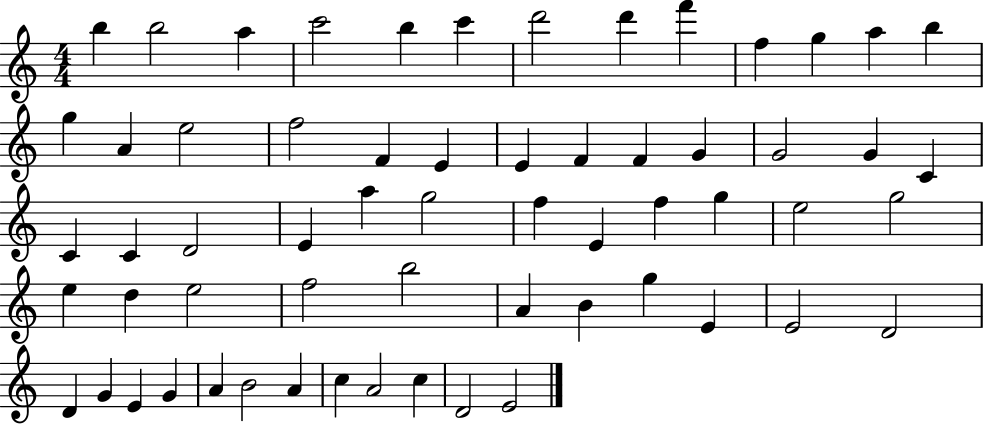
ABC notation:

X:1
T:
M:4/4
L:1/8
K:C
b2 b4 a2 | c'4 b2 c'2 | d'4 d'2 f'2 | f2 g2 a2 b2 |
g2 A2 e4 | f4 F2 E2 | E2 F2 F2 G2 | G4 G2 C2 |
C2 C2 D4 | E2 a2 g4 | f2 E2 f2 g2 | e4 g4 |
e2 d2 e4 | f4 b4 | A2 B2 g2 E2 | E4 D4 |
D2 G2 E2 G2 | A2 B4 A2 | c2 A4 c2 | D4 E4 |]